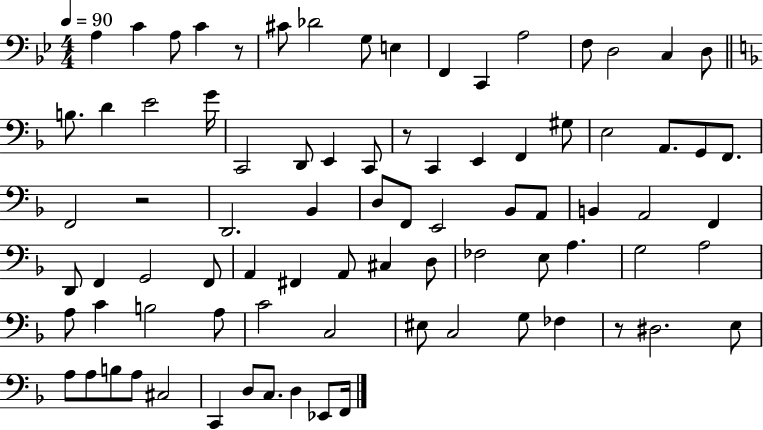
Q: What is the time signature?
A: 4/4